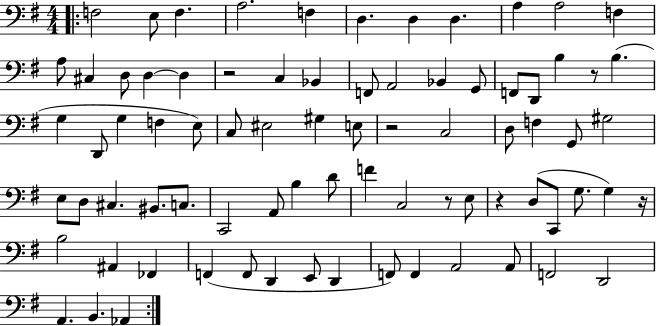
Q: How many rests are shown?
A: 6